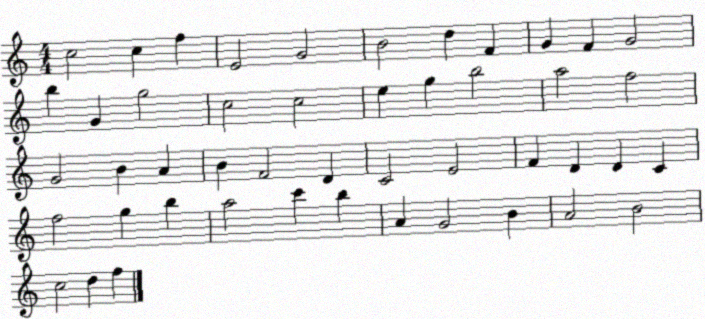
X:1
T:
M:4/4
L:1/8
K:C
c4 c2 f2 | E4 G4 | B4 d2 F2 | G2 F2 G4 |
b2 G2 g4 | c4 c4 | e2 g2 b4 | a4 f4 |
G4 B2 A2 | B2 F4 D2 | C4 E4 | F2 D2 D2 C2 |
f4 g2 b2 | a4 c'2 b2 | A2 G4 B2 | A4 B4 |
c4 d2 f2 |]